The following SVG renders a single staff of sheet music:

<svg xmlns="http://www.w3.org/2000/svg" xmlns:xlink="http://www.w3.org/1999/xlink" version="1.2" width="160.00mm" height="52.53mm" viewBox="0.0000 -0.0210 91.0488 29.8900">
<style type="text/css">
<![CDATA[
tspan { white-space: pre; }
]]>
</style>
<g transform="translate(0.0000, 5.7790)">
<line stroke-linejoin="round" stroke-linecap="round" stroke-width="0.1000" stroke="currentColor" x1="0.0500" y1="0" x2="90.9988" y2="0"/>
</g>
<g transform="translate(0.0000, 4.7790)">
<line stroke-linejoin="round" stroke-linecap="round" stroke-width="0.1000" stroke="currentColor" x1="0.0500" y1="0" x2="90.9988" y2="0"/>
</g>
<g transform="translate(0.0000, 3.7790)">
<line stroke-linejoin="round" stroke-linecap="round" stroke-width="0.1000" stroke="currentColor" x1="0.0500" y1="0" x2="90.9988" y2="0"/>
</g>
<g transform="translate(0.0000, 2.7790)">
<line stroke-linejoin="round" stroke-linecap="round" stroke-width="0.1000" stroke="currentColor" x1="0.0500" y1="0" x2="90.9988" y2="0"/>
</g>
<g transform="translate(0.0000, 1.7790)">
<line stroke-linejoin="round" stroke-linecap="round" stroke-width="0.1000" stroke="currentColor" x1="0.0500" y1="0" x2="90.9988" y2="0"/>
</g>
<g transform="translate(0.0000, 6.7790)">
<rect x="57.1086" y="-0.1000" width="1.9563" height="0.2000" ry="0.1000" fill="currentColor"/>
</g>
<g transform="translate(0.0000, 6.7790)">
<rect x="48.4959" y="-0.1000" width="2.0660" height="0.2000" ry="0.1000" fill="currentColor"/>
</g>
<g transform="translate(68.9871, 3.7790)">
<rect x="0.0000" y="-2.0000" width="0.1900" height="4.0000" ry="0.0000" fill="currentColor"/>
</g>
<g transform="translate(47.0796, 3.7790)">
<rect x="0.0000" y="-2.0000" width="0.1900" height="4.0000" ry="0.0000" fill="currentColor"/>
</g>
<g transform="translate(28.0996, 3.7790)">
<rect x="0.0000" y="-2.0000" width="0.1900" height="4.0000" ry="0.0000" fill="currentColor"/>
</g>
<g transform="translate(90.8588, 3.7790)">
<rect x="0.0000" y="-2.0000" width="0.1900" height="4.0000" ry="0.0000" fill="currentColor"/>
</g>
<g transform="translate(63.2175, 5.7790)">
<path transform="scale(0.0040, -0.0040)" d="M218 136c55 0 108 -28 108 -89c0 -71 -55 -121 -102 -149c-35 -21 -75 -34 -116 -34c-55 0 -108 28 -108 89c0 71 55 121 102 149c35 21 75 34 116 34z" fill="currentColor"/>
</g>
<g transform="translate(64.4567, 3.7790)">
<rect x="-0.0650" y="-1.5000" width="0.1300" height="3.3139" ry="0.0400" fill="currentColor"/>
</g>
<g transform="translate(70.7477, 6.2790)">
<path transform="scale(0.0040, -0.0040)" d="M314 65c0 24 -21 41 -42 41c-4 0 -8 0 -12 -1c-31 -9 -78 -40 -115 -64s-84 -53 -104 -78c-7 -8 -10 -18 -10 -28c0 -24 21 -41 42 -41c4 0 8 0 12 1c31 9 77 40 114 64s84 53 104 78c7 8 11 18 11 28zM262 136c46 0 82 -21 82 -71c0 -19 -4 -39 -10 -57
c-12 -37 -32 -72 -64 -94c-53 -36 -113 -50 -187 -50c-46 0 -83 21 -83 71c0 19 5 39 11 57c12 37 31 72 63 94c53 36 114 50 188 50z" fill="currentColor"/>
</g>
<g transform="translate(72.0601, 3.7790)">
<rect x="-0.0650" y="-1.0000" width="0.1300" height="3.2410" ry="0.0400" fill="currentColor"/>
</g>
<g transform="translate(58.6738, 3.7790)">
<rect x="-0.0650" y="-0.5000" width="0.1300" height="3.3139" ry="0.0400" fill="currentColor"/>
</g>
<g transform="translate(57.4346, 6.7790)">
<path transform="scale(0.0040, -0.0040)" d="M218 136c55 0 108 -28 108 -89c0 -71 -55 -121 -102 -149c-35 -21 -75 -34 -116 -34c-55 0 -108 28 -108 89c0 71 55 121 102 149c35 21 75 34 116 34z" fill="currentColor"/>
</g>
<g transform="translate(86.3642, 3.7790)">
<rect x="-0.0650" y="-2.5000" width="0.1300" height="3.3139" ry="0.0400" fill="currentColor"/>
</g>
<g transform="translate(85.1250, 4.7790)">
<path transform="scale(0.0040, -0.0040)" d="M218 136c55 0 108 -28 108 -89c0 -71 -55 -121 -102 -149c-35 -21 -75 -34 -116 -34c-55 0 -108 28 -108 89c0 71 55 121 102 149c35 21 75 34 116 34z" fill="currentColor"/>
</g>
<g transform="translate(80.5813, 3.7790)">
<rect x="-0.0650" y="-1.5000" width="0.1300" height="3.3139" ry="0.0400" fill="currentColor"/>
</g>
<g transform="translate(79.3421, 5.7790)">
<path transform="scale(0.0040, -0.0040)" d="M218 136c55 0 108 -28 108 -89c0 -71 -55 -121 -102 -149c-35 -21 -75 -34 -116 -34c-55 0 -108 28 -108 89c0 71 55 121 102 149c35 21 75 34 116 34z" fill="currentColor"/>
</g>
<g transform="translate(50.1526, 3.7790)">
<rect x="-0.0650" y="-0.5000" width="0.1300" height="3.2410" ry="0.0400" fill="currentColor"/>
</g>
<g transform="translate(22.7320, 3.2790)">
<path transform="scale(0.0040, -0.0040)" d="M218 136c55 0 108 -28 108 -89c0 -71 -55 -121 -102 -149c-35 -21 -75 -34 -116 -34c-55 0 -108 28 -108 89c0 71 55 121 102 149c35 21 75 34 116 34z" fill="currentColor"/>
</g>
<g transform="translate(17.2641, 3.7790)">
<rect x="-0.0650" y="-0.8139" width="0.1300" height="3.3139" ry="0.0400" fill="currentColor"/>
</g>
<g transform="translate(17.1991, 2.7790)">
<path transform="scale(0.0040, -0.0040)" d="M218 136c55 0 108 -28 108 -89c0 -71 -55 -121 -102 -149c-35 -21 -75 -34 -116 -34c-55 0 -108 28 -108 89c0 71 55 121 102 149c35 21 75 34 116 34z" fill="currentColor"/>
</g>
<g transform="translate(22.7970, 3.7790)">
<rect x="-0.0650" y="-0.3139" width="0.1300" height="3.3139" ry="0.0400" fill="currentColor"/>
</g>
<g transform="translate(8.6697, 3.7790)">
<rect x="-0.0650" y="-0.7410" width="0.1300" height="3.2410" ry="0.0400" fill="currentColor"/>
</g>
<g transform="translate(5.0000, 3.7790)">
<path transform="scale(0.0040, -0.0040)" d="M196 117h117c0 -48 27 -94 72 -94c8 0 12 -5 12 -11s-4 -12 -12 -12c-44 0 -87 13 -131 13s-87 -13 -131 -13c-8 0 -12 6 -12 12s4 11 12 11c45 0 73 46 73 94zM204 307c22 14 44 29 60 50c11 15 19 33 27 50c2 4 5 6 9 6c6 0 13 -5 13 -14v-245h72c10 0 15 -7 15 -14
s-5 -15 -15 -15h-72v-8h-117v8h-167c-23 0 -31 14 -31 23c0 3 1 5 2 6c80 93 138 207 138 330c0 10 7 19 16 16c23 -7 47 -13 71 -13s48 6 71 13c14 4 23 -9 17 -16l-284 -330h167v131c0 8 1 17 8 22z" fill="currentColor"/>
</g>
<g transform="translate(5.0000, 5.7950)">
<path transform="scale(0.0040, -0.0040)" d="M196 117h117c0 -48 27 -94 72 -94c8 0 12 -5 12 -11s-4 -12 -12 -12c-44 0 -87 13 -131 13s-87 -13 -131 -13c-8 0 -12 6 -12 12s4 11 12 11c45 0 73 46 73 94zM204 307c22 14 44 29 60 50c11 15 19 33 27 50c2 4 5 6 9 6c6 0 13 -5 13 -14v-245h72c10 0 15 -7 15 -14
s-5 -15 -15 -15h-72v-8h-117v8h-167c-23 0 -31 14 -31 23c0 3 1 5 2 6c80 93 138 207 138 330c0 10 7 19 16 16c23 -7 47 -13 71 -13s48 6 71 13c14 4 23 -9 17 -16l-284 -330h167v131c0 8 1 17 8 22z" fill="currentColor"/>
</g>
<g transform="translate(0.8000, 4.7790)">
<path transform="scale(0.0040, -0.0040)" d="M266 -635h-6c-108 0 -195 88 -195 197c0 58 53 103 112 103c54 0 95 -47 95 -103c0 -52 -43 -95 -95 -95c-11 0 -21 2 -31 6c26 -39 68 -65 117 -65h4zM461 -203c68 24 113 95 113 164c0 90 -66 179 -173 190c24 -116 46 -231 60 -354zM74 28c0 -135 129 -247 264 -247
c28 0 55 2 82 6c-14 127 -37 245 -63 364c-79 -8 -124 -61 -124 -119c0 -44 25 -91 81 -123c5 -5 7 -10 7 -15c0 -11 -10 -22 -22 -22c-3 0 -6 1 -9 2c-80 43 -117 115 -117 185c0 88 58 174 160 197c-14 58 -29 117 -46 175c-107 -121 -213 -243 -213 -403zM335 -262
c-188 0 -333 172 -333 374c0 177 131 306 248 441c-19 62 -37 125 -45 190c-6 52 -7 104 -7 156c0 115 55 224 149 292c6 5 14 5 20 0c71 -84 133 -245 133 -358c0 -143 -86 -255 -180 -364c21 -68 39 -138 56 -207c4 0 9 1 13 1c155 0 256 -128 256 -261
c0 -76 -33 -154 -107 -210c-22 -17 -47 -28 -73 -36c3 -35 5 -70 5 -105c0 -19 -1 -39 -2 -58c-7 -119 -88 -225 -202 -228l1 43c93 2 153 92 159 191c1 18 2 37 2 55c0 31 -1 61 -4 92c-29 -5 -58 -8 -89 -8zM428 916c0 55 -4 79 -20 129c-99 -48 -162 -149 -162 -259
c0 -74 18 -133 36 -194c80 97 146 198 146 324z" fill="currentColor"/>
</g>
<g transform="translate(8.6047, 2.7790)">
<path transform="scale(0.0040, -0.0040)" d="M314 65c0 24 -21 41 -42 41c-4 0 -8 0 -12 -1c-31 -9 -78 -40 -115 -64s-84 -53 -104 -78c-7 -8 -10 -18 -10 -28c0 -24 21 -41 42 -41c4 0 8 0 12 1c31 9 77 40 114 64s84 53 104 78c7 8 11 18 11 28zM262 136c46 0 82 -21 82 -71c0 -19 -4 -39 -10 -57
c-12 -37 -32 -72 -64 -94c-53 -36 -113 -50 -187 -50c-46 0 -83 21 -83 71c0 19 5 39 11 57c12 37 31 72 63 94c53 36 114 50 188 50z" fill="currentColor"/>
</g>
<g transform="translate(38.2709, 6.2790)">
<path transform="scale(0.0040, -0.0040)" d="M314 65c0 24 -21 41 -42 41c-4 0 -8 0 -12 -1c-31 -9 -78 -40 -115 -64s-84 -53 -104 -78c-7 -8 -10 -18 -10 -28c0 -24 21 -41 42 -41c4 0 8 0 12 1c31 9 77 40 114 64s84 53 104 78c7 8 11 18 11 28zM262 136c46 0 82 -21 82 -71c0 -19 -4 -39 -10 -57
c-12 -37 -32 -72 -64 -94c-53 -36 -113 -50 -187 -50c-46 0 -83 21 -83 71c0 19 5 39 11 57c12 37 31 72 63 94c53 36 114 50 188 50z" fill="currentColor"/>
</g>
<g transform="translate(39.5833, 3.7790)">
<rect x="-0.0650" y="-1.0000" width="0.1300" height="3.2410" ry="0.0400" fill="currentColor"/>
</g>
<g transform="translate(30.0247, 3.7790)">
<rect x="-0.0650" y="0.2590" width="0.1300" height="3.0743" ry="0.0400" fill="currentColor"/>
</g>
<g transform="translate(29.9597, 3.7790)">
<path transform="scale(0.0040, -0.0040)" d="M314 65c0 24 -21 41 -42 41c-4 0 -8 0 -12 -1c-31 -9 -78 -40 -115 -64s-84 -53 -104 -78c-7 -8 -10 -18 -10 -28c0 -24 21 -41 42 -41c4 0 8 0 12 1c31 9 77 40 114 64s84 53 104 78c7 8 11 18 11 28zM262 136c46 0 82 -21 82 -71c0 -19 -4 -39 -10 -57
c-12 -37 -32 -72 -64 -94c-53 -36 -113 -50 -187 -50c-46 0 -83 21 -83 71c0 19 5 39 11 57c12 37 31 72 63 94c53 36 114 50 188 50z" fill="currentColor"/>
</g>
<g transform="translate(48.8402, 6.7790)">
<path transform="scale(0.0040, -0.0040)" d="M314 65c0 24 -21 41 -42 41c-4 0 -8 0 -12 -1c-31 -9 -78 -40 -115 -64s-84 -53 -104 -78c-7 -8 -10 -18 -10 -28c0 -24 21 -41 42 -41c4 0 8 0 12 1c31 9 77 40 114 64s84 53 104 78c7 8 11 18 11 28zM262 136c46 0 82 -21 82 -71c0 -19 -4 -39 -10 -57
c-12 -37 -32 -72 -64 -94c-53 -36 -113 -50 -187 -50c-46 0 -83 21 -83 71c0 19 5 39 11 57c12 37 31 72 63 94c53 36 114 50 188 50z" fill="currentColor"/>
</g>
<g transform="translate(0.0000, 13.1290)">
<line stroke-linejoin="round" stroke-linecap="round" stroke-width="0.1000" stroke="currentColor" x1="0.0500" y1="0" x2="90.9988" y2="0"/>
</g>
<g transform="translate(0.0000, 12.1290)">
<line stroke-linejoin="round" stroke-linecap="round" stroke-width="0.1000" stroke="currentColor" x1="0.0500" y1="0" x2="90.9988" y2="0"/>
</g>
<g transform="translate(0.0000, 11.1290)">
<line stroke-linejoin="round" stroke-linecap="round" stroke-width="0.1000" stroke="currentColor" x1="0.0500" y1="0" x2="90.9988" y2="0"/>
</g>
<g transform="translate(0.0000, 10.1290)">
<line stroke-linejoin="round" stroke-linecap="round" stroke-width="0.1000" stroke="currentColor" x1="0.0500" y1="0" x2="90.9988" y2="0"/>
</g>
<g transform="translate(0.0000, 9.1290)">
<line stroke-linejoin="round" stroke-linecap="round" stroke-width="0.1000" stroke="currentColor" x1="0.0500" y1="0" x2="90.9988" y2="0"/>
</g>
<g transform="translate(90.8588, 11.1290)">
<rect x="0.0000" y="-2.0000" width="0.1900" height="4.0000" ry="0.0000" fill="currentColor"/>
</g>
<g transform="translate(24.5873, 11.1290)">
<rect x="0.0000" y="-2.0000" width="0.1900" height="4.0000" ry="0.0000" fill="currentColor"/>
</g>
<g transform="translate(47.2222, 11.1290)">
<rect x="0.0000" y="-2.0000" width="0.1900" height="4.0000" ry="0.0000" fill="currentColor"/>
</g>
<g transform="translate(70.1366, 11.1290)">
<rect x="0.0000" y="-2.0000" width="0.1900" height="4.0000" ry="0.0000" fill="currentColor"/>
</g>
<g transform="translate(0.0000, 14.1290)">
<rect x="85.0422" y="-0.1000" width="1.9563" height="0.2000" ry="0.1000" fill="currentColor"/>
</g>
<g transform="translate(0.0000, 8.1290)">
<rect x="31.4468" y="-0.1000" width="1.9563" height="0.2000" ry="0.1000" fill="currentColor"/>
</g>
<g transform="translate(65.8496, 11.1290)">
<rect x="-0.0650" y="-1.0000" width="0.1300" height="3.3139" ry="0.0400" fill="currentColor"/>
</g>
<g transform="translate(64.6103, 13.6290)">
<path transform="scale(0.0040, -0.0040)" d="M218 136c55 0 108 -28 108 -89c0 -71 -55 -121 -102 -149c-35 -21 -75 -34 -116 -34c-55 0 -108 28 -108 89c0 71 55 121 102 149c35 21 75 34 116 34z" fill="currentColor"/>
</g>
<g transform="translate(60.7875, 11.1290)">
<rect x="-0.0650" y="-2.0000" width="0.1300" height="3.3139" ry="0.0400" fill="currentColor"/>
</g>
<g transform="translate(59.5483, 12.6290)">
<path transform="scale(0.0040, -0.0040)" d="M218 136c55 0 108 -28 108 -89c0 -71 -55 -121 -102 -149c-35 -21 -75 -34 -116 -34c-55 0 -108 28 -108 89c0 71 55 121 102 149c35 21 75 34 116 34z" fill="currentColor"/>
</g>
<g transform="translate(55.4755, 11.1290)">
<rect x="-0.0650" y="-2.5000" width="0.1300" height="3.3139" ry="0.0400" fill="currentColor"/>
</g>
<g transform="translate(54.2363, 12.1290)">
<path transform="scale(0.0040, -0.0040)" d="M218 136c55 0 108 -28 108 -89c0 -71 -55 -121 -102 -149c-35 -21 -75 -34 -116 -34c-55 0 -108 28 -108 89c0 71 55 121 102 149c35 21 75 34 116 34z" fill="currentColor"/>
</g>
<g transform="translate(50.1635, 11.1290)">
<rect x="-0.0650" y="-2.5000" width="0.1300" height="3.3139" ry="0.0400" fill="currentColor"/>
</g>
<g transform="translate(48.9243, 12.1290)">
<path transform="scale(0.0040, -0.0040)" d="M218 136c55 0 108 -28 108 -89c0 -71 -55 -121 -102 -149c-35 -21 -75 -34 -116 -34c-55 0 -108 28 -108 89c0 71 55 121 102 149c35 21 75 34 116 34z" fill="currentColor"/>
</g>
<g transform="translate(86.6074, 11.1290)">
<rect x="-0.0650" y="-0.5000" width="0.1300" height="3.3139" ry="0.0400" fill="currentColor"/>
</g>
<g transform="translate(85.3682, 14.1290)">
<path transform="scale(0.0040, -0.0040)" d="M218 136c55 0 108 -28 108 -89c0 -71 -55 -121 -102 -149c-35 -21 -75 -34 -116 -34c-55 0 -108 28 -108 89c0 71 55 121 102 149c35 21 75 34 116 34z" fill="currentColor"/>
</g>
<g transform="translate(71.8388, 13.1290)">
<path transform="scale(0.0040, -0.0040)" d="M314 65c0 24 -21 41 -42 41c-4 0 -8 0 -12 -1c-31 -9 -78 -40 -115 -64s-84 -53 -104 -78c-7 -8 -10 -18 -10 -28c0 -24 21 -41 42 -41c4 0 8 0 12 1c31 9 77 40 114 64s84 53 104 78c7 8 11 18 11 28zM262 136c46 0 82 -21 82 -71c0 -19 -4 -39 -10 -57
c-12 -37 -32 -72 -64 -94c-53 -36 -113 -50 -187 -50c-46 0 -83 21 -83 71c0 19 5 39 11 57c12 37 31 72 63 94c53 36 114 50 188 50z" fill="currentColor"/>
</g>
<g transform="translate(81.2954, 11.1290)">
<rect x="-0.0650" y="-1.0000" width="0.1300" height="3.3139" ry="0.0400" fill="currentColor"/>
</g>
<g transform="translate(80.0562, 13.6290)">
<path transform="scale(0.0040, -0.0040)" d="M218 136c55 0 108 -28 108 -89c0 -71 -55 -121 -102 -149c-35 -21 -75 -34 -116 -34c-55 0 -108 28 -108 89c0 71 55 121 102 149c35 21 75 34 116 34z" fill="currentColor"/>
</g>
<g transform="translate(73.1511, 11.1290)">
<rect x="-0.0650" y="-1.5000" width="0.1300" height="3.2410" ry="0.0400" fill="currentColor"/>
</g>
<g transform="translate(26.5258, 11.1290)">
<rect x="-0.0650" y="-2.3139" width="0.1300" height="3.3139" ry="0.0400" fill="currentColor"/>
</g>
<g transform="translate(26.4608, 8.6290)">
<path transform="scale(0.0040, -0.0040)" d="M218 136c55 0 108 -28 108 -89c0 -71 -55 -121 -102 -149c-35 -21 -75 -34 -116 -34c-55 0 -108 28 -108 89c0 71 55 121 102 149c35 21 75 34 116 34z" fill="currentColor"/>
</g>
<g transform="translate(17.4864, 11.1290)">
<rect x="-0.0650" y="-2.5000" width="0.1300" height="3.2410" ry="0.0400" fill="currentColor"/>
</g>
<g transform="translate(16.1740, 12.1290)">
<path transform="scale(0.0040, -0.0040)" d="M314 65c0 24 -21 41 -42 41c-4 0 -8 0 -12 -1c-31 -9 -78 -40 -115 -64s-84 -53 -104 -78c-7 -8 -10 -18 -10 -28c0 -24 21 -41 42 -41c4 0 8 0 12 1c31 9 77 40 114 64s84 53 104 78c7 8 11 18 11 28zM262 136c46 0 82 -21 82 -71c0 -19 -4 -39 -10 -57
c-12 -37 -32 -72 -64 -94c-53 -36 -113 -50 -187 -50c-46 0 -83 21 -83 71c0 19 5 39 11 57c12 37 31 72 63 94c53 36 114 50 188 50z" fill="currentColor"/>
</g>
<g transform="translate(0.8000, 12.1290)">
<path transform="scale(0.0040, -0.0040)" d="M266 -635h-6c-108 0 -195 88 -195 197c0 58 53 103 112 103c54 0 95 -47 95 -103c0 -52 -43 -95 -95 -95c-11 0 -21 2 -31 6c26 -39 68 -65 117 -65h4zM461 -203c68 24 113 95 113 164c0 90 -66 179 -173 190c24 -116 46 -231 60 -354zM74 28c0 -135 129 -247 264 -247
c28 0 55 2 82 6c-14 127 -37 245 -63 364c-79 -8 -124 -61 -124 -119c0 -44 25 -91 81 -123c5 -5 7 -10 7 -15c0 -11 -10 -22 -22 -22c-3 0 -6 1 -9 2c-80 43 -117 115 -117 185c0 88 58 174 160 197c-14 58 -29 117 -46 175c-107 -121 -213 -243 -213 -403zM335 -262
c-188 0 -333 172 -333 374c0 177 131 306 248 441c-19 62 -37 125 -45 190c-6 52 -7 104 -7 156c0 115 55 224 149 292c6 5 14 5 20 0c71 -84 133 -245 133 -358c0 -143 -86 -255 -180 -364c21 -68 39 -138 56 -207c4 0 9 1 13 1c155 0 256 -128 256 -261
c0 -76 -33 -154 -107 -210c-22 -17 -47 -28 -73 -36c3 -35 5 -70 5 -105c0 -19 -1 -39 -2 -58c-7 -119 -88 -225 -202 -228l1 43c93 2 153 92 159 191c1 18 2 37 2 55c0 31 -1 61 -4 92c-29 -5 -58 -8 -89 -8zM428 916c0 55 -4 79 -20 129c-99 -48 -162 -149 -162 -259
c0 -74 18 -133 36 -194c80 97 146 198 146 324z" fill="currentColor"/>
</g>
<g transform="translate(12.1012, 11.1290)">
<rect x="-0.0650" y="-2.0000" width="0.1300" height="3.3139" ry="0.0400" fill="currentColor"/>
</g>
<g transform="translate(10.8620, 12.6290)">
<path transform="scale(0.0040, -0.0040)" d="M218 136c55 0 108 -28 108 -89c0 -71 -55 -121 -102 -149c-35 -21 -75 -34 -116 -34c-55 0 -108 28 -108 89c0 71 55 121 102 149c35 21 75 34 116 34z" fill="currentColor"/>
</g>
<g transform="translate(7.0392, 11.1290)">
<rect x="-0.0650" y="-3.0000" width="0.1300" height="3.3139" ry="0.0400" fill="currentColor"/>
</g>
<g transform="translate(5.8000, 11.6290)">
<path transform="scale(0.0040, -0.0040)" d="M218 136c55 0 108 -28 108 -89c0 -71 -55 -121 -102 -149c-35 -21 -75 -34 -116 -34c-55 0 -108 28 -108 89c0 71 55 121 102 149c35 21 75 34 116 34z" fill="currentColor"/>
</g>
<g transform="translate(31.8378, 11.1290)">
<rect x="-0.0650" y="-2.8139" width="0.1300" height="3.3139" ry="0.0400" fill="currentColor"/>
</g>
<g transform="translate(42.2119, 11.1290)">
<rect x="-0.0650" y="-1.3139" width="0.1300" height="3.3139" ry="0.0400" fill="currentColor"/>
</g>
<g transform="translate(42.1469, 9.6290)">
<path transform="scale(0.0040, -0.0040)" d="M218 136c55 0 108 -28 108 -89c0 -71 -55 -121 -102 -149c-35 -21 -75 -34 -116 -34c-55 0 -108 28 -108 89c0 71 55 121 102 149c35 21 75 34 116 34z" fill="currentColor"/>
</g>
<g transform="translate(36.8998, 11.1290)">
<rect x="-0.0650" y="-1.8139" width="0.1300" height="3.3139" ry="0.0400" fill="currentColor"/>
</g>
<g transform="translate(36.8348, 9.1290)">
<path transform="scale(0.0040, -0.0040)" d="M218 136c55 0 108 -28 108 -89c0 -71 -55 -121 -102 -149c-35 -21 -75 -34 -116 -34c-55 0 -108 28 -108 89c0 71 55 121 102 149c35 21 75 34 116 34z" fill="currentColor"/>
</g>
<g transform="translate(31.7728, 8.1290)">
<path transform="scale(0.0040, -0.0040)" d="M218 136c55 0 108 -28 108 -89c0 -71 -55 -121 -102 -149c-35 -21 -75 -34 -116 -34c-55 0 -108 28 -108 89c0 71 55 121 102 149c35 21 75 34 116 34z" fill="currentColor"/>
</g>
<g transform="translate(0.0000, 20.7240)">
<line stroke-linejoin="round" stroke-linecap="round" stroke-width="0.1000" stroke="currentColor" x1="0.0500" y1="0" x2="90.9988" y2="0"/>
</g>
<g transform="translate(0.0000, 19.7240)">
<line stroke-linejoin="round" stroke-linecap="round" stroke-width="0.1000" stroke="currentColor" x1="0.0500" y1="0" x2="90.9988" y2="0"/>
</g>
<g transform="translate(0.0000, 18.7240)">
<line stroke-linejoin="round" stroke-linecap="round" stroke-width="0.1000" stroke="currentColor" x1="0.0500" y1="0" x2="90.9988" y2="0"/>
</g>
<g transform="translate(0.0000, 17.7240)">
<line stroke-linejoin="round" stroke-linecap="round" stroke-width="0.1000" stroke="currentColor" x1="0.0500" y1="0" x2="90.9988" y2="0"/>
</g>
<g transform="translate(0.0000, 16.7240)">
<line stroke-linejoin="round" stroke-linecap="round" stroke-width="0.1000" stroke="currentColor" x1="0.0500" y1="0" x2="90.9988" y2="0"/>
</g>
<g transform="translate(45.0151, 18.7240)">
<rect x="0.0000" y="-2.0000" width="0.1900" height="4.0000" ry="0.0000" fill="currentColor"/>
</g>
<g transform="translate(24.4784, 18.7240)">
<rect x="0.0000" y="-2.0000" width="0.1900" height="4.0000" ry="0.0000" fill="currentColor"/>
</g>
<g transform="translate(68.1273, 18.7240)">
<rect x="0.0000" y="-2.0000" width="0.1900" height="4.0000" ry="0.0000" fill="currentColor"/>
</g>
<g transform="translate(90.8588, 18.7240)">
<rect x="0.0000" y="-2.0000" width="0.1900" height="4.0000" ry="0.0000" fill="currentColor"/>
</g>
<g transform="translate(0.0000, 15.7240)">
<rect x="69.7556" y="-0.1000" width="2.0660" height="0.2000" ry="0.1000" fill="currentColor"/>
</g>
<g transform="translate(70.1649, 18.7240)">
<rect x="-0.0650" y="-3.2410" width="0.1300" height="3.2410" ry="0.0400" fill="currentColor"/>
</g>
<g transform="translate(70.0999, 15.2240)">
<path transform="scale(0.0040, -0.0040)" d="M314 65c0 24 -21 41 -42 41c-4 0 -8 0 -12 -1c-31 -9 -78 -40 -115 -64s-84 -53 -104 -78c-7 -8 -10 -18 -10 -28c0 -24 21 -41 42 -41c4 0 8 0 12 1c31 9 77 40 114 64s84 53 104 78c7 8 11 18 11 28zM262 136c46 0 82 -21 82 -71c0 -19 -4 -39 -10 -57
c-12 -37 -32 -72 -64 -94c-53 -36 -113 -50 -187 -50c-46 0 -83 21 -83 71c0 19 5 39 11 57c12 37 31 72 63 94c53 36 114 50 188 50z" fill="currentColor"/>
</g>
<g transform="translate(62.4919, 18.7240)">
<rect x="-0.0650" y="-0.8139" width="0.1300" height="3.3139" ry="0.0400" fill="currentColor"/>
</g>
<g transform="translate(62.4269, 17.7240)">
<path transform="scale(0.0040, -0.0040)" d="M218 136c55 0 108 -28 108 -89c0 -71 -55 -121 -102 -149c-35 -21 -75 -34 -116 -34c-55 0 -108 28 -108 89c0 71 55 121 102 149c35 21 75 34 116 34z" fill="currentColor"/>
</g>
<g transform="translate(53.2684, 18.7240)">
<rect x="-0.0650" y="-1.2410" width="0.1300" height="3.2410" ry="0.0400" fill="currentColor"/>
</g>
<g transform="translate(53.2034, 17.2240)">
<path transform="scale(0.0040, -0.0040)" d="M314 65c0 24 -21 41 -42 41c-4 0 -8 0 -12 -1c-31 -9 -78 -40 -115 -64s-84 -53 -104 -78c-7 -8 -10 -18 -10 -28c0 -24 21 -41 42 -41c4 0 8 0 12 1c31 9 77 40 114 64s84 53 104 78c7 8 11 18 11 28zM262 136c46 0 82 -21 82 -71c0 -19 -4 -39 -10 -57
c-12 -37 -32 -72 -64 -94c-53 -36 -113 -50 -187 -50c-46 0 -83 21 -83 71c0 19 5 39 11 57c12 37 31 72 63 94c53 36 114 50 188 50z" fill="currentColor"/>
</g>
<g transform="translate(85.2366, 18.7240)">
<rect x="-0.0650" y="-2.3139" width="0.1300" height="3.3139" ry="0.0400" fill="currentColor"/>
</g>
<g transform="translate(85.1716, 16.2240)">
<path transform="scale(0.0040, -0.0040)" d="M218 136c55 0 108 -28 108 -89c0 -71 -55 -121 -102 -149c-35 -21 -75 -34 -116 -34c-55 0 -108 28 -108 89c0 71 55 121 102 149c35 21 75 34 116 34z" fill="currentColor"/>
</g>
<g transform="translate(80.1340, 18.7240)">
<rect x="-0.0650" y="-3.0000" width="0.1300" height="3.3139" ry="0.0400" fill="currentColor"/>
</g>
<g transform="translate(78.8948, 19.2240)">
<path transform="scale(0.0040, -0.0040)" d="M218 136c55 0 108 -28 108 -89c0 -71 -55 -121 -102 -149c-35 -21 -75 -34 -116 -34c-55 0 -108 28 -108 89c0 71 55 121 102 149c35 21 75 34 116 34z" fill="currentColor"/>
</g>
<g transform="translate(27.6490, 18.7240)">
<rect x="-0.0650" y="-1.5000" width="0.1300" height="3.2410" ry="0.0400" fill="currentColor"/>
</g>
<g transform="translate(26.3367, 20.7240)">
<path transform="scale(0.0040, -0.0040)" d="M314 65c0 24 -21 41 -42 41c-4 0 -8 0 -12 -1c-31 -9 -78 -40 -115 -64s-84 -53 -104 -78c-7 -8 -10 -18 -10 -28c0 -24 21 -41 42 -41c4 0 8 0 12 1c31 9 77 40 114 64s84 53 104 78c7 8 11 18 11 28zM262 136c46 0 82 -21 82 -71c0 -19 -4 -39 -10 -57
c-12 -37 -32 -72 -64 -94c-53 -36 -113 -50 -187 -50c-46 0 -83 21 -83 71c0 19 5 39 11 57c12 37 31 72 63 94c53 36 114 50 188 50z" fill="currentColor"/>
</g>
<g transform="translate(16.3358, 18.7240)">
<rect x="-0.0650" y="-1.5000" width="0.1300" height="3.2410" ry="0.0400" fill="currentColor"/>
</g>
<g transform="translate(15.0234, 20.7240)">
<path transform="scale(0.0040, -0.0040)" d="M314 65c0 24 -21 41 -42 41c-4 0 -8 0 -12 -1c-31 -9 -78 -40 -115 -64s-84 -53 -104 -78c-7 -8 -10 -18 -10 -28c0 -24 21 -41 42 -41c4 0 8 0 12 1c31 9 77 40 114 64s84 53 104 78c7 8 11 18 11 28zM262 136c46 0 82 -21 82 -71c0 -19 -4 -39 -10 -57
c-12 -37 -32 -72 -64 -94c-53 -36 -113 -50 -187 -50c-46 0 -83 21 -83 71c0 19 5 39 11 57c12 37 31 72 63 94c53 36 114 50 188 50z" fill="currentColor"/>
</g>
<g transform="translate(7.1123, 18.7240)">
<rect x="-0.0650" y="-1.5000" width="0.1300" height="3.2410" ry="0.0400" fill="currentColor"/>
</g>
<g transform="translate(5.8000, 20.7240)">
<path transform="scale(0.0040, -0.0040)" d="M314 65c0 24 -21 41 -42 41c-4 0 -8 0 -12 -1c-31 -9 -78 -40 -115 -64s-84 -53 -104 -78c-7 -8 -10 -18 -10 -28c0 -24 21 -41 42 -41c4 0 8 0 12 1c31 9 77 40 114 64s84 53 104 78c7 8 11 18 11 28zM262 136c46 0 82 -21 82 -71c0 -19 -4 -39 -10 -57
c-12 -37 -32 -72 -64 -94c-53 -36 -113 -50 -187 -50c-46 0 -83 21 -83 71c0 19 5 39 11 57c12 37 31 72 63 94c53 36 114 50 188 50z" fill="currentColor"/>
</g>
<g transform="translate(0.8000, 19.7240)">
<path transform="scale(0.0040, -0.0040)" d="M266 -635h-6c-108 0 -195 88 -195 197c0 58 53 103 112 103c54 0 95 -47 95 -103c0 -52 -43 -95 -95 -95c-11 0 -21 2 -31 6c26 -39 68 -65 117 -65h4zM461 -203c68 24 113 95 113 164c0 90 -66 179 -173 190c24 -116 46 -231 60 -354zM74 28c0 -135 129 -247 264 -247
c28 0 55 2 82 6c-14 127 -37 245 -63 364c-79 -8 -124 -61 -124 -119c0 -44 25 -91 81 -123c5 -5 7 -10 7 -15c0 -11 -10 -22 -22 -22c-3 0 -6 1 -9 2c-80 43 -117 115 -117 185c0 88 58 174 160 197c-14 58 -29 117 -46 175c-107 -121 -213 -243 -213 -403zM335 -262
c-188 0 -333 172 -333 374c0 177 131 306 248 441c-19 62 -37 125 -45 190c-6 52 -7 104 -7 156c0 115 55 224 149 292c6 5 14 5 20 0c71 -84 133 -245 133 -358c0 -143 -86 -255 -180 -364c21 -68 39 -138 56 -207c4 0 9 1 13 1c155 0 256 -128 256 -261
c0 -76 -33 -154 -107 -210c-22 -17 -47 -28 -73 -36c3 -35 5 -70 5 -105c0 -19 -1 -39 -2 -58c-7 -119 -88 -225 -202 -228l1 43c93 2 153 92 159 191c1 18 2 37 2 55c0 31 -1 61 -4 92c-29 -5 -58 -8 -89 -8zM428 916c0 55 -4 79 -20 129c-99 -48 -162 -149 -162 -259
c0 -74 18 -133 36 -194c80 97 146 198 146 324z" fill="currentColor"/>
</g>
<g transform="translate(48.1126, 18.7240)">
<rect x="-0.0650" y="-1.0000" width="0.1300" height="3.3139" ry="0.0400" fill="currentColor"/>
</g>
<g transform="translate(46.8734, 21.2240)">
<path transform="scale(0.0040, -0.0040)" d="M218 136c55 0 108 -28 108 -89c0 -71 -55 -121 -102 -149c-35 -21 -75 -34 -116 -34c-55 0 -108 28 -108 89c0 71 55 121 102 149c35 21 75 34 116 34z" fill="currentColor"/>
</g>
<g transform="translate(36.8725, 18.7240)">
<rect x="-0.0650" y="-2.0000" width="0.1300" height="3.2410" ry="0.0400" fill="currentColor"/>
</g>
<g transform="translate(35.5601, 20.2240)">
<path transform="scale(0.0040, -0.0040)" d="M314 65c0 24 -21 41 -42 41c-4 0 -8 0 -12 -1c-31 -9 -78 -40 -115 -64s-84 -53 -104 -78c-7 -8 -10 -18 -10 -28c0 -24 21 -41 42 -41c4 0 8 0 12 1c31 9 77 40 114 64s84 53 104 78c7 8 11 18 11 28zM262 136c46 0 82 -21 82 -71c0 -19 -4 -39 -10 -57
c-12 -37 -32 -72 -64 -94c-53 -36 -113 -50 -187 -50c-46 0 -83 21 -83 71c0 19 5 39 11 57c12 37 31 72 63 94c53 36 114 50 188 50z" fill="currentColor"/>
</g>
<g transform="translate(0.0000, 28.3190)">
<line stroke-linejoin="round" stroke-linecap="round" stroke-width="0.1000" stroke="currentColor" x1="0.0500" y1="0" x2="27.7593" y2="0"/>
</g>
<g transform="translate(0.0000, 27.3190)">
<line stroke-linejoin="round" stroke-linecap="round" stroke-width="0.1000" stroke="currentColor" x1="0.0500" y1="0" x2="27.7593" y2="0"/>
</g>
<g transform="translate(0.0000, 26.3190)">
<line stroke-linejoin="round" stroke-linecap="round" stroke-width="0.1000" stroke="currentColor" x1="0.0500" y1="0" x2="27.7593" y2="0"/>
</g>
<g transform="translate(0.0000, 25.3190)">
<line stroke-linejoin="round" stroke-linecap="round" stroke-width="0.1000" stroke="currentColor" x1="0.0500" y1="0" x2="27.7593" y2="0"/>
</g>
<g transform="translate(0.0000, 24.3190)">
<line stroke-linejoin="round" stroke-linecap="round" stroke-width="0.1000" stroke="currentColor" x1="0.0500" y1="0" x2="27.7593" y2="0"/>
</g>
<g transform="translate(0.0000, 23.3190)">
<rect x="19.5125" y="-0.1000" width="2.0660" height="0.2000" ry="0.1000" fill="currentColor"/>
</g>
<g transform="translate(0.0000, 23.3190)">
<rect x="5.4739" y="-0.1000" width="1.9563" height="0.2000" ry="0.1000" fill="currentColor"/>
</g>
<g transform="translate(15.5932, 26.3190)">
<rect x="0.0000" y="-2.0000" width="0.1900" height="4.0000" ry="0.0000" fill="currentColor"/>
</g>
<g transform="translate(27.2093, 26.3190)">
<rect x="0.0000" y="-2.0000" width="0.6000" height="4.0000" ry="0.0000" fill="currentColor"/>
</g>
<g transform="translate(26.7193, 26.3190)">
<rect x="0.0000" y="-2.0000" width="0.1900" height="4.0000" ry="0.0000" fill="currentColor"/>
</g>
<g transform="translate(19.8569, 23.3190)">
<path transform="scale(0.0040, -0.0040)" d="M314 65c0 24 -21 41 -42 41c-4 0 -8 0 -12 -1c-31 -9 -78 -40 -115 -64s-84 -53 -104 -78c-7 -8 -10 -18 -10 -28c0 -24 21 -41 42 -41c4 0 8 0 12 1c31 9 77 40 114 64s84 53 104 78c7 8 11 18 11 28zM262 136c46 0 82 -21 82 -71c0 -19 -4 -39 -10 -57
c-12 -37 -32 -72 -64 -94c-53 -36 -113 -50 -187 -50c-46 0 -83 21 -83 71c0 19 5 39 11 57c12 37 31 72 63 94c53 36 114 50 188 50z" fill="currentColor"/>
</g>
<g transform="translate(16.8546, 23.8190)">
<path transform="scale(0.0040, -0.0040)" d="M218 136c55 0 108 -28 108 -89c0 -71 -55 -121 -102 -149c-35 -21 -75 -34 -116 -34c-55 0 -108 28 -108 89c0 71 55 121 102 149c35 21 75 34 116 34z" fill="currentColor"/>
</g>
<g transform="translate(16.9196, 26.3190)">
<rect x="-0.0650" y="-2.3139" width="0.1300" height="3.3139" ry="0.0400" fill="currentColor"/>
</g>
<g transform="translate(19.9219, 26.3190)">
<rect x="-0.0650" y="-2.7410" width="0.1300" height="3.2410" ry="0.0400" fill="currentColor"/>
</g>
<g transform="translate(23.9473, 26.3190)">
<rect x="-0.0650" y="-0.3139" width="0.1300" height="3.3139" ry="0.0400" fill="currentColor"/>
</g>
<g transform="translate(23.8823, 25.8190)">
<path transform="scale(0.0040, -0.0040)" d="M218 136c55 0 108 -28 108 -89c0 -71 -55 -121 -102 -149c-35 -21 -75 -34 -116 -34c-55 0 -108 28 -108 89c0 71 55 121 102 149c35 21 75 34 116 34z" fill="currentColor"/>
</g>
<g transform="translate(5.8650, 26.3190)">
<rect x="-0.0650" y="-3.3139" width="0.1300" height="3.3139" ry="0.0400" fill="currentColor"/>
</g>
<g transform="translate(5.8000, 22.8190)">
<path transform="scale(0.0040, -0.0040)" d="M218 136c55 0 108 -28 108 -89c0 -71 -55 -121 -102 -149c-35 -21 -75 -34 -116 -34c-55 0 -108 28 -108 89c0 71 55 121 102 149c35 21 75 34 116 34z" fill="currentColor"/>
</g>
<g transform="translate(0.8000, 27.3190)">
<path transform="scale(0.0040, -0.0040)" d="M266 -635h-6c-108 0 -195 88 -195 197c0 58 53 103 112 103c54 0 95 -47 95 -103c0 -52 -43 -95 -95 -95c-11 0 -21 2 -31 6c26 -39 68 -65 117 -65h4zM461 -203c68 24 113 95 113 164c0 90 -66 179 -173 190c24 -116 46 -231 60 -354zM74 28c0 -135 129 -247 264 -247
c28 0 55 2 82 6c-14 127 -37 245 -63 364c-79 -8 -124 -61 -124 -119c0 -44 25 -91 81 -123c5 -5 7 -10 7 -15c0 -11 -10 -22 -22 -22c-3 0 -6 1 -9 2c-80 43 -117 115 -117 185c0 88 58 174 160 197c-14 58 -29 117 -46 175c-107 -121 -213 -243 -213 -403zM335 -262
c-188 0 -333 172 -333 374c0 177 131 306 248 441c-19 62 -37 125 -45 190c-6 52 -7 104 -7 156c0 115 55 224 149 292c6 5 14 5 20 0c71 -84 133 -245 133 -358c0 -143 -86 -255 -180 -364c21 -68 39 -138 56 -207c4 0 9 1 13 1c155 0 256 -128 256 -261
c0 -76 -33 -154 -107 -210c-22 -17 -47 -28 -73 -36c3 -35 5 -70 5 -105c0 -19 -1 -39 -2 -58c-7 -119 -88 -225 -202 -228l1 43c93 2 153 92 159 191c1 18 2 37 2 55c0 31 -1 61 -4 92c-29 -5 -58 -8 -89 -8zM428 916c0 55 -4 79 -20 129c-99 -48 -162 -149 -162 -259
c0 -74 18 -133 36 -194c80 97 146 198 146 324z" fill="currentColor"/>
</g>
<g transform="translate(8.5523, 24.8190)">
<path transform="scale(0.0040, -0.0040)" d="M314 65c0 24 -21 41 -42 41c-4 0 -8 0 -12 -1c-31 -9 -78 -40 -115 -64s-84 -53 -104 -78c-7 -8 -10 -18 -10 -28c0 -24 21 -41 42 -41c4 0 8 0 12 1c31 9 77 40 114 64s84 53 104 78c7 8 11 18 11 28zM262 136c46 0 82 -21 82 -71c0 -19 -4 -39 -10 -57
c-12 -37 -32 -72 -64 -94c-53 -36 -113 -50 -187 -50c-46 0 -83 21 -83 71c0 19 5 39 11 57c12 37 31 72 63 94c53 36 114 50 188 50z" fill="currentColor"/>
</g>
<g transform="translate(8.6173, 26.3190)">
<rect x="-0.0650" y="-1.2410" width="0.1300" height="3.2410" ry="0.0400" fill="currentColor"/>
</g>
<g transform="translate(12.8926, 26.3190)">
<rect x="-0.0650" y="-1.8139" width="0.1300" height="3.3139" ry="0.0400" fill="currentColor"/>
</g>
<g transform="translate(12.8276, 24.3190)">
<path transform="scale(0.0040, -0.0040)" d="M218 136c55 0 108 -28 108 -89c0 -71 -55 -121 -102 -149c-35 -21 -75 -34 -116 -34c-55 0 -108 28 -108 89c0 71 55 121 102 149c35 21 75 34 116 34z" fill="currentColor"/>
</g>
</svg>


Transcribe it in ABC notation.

X:1
T:
M:4/4
L:1/8
K:C
d4 d2 c2 | B4 D4 | C4 C2 E2 | D4 E2 G2 |
A2 F2 G4 | g2 a2 f2 e2 | G2 G2 F2 D2 | E4 D2 C2 |
E4 E4 | E4 F4 | D2 e4 d2 | b4 A2 g2 |
b2 e4 f2 | g2 a4 c2 |]